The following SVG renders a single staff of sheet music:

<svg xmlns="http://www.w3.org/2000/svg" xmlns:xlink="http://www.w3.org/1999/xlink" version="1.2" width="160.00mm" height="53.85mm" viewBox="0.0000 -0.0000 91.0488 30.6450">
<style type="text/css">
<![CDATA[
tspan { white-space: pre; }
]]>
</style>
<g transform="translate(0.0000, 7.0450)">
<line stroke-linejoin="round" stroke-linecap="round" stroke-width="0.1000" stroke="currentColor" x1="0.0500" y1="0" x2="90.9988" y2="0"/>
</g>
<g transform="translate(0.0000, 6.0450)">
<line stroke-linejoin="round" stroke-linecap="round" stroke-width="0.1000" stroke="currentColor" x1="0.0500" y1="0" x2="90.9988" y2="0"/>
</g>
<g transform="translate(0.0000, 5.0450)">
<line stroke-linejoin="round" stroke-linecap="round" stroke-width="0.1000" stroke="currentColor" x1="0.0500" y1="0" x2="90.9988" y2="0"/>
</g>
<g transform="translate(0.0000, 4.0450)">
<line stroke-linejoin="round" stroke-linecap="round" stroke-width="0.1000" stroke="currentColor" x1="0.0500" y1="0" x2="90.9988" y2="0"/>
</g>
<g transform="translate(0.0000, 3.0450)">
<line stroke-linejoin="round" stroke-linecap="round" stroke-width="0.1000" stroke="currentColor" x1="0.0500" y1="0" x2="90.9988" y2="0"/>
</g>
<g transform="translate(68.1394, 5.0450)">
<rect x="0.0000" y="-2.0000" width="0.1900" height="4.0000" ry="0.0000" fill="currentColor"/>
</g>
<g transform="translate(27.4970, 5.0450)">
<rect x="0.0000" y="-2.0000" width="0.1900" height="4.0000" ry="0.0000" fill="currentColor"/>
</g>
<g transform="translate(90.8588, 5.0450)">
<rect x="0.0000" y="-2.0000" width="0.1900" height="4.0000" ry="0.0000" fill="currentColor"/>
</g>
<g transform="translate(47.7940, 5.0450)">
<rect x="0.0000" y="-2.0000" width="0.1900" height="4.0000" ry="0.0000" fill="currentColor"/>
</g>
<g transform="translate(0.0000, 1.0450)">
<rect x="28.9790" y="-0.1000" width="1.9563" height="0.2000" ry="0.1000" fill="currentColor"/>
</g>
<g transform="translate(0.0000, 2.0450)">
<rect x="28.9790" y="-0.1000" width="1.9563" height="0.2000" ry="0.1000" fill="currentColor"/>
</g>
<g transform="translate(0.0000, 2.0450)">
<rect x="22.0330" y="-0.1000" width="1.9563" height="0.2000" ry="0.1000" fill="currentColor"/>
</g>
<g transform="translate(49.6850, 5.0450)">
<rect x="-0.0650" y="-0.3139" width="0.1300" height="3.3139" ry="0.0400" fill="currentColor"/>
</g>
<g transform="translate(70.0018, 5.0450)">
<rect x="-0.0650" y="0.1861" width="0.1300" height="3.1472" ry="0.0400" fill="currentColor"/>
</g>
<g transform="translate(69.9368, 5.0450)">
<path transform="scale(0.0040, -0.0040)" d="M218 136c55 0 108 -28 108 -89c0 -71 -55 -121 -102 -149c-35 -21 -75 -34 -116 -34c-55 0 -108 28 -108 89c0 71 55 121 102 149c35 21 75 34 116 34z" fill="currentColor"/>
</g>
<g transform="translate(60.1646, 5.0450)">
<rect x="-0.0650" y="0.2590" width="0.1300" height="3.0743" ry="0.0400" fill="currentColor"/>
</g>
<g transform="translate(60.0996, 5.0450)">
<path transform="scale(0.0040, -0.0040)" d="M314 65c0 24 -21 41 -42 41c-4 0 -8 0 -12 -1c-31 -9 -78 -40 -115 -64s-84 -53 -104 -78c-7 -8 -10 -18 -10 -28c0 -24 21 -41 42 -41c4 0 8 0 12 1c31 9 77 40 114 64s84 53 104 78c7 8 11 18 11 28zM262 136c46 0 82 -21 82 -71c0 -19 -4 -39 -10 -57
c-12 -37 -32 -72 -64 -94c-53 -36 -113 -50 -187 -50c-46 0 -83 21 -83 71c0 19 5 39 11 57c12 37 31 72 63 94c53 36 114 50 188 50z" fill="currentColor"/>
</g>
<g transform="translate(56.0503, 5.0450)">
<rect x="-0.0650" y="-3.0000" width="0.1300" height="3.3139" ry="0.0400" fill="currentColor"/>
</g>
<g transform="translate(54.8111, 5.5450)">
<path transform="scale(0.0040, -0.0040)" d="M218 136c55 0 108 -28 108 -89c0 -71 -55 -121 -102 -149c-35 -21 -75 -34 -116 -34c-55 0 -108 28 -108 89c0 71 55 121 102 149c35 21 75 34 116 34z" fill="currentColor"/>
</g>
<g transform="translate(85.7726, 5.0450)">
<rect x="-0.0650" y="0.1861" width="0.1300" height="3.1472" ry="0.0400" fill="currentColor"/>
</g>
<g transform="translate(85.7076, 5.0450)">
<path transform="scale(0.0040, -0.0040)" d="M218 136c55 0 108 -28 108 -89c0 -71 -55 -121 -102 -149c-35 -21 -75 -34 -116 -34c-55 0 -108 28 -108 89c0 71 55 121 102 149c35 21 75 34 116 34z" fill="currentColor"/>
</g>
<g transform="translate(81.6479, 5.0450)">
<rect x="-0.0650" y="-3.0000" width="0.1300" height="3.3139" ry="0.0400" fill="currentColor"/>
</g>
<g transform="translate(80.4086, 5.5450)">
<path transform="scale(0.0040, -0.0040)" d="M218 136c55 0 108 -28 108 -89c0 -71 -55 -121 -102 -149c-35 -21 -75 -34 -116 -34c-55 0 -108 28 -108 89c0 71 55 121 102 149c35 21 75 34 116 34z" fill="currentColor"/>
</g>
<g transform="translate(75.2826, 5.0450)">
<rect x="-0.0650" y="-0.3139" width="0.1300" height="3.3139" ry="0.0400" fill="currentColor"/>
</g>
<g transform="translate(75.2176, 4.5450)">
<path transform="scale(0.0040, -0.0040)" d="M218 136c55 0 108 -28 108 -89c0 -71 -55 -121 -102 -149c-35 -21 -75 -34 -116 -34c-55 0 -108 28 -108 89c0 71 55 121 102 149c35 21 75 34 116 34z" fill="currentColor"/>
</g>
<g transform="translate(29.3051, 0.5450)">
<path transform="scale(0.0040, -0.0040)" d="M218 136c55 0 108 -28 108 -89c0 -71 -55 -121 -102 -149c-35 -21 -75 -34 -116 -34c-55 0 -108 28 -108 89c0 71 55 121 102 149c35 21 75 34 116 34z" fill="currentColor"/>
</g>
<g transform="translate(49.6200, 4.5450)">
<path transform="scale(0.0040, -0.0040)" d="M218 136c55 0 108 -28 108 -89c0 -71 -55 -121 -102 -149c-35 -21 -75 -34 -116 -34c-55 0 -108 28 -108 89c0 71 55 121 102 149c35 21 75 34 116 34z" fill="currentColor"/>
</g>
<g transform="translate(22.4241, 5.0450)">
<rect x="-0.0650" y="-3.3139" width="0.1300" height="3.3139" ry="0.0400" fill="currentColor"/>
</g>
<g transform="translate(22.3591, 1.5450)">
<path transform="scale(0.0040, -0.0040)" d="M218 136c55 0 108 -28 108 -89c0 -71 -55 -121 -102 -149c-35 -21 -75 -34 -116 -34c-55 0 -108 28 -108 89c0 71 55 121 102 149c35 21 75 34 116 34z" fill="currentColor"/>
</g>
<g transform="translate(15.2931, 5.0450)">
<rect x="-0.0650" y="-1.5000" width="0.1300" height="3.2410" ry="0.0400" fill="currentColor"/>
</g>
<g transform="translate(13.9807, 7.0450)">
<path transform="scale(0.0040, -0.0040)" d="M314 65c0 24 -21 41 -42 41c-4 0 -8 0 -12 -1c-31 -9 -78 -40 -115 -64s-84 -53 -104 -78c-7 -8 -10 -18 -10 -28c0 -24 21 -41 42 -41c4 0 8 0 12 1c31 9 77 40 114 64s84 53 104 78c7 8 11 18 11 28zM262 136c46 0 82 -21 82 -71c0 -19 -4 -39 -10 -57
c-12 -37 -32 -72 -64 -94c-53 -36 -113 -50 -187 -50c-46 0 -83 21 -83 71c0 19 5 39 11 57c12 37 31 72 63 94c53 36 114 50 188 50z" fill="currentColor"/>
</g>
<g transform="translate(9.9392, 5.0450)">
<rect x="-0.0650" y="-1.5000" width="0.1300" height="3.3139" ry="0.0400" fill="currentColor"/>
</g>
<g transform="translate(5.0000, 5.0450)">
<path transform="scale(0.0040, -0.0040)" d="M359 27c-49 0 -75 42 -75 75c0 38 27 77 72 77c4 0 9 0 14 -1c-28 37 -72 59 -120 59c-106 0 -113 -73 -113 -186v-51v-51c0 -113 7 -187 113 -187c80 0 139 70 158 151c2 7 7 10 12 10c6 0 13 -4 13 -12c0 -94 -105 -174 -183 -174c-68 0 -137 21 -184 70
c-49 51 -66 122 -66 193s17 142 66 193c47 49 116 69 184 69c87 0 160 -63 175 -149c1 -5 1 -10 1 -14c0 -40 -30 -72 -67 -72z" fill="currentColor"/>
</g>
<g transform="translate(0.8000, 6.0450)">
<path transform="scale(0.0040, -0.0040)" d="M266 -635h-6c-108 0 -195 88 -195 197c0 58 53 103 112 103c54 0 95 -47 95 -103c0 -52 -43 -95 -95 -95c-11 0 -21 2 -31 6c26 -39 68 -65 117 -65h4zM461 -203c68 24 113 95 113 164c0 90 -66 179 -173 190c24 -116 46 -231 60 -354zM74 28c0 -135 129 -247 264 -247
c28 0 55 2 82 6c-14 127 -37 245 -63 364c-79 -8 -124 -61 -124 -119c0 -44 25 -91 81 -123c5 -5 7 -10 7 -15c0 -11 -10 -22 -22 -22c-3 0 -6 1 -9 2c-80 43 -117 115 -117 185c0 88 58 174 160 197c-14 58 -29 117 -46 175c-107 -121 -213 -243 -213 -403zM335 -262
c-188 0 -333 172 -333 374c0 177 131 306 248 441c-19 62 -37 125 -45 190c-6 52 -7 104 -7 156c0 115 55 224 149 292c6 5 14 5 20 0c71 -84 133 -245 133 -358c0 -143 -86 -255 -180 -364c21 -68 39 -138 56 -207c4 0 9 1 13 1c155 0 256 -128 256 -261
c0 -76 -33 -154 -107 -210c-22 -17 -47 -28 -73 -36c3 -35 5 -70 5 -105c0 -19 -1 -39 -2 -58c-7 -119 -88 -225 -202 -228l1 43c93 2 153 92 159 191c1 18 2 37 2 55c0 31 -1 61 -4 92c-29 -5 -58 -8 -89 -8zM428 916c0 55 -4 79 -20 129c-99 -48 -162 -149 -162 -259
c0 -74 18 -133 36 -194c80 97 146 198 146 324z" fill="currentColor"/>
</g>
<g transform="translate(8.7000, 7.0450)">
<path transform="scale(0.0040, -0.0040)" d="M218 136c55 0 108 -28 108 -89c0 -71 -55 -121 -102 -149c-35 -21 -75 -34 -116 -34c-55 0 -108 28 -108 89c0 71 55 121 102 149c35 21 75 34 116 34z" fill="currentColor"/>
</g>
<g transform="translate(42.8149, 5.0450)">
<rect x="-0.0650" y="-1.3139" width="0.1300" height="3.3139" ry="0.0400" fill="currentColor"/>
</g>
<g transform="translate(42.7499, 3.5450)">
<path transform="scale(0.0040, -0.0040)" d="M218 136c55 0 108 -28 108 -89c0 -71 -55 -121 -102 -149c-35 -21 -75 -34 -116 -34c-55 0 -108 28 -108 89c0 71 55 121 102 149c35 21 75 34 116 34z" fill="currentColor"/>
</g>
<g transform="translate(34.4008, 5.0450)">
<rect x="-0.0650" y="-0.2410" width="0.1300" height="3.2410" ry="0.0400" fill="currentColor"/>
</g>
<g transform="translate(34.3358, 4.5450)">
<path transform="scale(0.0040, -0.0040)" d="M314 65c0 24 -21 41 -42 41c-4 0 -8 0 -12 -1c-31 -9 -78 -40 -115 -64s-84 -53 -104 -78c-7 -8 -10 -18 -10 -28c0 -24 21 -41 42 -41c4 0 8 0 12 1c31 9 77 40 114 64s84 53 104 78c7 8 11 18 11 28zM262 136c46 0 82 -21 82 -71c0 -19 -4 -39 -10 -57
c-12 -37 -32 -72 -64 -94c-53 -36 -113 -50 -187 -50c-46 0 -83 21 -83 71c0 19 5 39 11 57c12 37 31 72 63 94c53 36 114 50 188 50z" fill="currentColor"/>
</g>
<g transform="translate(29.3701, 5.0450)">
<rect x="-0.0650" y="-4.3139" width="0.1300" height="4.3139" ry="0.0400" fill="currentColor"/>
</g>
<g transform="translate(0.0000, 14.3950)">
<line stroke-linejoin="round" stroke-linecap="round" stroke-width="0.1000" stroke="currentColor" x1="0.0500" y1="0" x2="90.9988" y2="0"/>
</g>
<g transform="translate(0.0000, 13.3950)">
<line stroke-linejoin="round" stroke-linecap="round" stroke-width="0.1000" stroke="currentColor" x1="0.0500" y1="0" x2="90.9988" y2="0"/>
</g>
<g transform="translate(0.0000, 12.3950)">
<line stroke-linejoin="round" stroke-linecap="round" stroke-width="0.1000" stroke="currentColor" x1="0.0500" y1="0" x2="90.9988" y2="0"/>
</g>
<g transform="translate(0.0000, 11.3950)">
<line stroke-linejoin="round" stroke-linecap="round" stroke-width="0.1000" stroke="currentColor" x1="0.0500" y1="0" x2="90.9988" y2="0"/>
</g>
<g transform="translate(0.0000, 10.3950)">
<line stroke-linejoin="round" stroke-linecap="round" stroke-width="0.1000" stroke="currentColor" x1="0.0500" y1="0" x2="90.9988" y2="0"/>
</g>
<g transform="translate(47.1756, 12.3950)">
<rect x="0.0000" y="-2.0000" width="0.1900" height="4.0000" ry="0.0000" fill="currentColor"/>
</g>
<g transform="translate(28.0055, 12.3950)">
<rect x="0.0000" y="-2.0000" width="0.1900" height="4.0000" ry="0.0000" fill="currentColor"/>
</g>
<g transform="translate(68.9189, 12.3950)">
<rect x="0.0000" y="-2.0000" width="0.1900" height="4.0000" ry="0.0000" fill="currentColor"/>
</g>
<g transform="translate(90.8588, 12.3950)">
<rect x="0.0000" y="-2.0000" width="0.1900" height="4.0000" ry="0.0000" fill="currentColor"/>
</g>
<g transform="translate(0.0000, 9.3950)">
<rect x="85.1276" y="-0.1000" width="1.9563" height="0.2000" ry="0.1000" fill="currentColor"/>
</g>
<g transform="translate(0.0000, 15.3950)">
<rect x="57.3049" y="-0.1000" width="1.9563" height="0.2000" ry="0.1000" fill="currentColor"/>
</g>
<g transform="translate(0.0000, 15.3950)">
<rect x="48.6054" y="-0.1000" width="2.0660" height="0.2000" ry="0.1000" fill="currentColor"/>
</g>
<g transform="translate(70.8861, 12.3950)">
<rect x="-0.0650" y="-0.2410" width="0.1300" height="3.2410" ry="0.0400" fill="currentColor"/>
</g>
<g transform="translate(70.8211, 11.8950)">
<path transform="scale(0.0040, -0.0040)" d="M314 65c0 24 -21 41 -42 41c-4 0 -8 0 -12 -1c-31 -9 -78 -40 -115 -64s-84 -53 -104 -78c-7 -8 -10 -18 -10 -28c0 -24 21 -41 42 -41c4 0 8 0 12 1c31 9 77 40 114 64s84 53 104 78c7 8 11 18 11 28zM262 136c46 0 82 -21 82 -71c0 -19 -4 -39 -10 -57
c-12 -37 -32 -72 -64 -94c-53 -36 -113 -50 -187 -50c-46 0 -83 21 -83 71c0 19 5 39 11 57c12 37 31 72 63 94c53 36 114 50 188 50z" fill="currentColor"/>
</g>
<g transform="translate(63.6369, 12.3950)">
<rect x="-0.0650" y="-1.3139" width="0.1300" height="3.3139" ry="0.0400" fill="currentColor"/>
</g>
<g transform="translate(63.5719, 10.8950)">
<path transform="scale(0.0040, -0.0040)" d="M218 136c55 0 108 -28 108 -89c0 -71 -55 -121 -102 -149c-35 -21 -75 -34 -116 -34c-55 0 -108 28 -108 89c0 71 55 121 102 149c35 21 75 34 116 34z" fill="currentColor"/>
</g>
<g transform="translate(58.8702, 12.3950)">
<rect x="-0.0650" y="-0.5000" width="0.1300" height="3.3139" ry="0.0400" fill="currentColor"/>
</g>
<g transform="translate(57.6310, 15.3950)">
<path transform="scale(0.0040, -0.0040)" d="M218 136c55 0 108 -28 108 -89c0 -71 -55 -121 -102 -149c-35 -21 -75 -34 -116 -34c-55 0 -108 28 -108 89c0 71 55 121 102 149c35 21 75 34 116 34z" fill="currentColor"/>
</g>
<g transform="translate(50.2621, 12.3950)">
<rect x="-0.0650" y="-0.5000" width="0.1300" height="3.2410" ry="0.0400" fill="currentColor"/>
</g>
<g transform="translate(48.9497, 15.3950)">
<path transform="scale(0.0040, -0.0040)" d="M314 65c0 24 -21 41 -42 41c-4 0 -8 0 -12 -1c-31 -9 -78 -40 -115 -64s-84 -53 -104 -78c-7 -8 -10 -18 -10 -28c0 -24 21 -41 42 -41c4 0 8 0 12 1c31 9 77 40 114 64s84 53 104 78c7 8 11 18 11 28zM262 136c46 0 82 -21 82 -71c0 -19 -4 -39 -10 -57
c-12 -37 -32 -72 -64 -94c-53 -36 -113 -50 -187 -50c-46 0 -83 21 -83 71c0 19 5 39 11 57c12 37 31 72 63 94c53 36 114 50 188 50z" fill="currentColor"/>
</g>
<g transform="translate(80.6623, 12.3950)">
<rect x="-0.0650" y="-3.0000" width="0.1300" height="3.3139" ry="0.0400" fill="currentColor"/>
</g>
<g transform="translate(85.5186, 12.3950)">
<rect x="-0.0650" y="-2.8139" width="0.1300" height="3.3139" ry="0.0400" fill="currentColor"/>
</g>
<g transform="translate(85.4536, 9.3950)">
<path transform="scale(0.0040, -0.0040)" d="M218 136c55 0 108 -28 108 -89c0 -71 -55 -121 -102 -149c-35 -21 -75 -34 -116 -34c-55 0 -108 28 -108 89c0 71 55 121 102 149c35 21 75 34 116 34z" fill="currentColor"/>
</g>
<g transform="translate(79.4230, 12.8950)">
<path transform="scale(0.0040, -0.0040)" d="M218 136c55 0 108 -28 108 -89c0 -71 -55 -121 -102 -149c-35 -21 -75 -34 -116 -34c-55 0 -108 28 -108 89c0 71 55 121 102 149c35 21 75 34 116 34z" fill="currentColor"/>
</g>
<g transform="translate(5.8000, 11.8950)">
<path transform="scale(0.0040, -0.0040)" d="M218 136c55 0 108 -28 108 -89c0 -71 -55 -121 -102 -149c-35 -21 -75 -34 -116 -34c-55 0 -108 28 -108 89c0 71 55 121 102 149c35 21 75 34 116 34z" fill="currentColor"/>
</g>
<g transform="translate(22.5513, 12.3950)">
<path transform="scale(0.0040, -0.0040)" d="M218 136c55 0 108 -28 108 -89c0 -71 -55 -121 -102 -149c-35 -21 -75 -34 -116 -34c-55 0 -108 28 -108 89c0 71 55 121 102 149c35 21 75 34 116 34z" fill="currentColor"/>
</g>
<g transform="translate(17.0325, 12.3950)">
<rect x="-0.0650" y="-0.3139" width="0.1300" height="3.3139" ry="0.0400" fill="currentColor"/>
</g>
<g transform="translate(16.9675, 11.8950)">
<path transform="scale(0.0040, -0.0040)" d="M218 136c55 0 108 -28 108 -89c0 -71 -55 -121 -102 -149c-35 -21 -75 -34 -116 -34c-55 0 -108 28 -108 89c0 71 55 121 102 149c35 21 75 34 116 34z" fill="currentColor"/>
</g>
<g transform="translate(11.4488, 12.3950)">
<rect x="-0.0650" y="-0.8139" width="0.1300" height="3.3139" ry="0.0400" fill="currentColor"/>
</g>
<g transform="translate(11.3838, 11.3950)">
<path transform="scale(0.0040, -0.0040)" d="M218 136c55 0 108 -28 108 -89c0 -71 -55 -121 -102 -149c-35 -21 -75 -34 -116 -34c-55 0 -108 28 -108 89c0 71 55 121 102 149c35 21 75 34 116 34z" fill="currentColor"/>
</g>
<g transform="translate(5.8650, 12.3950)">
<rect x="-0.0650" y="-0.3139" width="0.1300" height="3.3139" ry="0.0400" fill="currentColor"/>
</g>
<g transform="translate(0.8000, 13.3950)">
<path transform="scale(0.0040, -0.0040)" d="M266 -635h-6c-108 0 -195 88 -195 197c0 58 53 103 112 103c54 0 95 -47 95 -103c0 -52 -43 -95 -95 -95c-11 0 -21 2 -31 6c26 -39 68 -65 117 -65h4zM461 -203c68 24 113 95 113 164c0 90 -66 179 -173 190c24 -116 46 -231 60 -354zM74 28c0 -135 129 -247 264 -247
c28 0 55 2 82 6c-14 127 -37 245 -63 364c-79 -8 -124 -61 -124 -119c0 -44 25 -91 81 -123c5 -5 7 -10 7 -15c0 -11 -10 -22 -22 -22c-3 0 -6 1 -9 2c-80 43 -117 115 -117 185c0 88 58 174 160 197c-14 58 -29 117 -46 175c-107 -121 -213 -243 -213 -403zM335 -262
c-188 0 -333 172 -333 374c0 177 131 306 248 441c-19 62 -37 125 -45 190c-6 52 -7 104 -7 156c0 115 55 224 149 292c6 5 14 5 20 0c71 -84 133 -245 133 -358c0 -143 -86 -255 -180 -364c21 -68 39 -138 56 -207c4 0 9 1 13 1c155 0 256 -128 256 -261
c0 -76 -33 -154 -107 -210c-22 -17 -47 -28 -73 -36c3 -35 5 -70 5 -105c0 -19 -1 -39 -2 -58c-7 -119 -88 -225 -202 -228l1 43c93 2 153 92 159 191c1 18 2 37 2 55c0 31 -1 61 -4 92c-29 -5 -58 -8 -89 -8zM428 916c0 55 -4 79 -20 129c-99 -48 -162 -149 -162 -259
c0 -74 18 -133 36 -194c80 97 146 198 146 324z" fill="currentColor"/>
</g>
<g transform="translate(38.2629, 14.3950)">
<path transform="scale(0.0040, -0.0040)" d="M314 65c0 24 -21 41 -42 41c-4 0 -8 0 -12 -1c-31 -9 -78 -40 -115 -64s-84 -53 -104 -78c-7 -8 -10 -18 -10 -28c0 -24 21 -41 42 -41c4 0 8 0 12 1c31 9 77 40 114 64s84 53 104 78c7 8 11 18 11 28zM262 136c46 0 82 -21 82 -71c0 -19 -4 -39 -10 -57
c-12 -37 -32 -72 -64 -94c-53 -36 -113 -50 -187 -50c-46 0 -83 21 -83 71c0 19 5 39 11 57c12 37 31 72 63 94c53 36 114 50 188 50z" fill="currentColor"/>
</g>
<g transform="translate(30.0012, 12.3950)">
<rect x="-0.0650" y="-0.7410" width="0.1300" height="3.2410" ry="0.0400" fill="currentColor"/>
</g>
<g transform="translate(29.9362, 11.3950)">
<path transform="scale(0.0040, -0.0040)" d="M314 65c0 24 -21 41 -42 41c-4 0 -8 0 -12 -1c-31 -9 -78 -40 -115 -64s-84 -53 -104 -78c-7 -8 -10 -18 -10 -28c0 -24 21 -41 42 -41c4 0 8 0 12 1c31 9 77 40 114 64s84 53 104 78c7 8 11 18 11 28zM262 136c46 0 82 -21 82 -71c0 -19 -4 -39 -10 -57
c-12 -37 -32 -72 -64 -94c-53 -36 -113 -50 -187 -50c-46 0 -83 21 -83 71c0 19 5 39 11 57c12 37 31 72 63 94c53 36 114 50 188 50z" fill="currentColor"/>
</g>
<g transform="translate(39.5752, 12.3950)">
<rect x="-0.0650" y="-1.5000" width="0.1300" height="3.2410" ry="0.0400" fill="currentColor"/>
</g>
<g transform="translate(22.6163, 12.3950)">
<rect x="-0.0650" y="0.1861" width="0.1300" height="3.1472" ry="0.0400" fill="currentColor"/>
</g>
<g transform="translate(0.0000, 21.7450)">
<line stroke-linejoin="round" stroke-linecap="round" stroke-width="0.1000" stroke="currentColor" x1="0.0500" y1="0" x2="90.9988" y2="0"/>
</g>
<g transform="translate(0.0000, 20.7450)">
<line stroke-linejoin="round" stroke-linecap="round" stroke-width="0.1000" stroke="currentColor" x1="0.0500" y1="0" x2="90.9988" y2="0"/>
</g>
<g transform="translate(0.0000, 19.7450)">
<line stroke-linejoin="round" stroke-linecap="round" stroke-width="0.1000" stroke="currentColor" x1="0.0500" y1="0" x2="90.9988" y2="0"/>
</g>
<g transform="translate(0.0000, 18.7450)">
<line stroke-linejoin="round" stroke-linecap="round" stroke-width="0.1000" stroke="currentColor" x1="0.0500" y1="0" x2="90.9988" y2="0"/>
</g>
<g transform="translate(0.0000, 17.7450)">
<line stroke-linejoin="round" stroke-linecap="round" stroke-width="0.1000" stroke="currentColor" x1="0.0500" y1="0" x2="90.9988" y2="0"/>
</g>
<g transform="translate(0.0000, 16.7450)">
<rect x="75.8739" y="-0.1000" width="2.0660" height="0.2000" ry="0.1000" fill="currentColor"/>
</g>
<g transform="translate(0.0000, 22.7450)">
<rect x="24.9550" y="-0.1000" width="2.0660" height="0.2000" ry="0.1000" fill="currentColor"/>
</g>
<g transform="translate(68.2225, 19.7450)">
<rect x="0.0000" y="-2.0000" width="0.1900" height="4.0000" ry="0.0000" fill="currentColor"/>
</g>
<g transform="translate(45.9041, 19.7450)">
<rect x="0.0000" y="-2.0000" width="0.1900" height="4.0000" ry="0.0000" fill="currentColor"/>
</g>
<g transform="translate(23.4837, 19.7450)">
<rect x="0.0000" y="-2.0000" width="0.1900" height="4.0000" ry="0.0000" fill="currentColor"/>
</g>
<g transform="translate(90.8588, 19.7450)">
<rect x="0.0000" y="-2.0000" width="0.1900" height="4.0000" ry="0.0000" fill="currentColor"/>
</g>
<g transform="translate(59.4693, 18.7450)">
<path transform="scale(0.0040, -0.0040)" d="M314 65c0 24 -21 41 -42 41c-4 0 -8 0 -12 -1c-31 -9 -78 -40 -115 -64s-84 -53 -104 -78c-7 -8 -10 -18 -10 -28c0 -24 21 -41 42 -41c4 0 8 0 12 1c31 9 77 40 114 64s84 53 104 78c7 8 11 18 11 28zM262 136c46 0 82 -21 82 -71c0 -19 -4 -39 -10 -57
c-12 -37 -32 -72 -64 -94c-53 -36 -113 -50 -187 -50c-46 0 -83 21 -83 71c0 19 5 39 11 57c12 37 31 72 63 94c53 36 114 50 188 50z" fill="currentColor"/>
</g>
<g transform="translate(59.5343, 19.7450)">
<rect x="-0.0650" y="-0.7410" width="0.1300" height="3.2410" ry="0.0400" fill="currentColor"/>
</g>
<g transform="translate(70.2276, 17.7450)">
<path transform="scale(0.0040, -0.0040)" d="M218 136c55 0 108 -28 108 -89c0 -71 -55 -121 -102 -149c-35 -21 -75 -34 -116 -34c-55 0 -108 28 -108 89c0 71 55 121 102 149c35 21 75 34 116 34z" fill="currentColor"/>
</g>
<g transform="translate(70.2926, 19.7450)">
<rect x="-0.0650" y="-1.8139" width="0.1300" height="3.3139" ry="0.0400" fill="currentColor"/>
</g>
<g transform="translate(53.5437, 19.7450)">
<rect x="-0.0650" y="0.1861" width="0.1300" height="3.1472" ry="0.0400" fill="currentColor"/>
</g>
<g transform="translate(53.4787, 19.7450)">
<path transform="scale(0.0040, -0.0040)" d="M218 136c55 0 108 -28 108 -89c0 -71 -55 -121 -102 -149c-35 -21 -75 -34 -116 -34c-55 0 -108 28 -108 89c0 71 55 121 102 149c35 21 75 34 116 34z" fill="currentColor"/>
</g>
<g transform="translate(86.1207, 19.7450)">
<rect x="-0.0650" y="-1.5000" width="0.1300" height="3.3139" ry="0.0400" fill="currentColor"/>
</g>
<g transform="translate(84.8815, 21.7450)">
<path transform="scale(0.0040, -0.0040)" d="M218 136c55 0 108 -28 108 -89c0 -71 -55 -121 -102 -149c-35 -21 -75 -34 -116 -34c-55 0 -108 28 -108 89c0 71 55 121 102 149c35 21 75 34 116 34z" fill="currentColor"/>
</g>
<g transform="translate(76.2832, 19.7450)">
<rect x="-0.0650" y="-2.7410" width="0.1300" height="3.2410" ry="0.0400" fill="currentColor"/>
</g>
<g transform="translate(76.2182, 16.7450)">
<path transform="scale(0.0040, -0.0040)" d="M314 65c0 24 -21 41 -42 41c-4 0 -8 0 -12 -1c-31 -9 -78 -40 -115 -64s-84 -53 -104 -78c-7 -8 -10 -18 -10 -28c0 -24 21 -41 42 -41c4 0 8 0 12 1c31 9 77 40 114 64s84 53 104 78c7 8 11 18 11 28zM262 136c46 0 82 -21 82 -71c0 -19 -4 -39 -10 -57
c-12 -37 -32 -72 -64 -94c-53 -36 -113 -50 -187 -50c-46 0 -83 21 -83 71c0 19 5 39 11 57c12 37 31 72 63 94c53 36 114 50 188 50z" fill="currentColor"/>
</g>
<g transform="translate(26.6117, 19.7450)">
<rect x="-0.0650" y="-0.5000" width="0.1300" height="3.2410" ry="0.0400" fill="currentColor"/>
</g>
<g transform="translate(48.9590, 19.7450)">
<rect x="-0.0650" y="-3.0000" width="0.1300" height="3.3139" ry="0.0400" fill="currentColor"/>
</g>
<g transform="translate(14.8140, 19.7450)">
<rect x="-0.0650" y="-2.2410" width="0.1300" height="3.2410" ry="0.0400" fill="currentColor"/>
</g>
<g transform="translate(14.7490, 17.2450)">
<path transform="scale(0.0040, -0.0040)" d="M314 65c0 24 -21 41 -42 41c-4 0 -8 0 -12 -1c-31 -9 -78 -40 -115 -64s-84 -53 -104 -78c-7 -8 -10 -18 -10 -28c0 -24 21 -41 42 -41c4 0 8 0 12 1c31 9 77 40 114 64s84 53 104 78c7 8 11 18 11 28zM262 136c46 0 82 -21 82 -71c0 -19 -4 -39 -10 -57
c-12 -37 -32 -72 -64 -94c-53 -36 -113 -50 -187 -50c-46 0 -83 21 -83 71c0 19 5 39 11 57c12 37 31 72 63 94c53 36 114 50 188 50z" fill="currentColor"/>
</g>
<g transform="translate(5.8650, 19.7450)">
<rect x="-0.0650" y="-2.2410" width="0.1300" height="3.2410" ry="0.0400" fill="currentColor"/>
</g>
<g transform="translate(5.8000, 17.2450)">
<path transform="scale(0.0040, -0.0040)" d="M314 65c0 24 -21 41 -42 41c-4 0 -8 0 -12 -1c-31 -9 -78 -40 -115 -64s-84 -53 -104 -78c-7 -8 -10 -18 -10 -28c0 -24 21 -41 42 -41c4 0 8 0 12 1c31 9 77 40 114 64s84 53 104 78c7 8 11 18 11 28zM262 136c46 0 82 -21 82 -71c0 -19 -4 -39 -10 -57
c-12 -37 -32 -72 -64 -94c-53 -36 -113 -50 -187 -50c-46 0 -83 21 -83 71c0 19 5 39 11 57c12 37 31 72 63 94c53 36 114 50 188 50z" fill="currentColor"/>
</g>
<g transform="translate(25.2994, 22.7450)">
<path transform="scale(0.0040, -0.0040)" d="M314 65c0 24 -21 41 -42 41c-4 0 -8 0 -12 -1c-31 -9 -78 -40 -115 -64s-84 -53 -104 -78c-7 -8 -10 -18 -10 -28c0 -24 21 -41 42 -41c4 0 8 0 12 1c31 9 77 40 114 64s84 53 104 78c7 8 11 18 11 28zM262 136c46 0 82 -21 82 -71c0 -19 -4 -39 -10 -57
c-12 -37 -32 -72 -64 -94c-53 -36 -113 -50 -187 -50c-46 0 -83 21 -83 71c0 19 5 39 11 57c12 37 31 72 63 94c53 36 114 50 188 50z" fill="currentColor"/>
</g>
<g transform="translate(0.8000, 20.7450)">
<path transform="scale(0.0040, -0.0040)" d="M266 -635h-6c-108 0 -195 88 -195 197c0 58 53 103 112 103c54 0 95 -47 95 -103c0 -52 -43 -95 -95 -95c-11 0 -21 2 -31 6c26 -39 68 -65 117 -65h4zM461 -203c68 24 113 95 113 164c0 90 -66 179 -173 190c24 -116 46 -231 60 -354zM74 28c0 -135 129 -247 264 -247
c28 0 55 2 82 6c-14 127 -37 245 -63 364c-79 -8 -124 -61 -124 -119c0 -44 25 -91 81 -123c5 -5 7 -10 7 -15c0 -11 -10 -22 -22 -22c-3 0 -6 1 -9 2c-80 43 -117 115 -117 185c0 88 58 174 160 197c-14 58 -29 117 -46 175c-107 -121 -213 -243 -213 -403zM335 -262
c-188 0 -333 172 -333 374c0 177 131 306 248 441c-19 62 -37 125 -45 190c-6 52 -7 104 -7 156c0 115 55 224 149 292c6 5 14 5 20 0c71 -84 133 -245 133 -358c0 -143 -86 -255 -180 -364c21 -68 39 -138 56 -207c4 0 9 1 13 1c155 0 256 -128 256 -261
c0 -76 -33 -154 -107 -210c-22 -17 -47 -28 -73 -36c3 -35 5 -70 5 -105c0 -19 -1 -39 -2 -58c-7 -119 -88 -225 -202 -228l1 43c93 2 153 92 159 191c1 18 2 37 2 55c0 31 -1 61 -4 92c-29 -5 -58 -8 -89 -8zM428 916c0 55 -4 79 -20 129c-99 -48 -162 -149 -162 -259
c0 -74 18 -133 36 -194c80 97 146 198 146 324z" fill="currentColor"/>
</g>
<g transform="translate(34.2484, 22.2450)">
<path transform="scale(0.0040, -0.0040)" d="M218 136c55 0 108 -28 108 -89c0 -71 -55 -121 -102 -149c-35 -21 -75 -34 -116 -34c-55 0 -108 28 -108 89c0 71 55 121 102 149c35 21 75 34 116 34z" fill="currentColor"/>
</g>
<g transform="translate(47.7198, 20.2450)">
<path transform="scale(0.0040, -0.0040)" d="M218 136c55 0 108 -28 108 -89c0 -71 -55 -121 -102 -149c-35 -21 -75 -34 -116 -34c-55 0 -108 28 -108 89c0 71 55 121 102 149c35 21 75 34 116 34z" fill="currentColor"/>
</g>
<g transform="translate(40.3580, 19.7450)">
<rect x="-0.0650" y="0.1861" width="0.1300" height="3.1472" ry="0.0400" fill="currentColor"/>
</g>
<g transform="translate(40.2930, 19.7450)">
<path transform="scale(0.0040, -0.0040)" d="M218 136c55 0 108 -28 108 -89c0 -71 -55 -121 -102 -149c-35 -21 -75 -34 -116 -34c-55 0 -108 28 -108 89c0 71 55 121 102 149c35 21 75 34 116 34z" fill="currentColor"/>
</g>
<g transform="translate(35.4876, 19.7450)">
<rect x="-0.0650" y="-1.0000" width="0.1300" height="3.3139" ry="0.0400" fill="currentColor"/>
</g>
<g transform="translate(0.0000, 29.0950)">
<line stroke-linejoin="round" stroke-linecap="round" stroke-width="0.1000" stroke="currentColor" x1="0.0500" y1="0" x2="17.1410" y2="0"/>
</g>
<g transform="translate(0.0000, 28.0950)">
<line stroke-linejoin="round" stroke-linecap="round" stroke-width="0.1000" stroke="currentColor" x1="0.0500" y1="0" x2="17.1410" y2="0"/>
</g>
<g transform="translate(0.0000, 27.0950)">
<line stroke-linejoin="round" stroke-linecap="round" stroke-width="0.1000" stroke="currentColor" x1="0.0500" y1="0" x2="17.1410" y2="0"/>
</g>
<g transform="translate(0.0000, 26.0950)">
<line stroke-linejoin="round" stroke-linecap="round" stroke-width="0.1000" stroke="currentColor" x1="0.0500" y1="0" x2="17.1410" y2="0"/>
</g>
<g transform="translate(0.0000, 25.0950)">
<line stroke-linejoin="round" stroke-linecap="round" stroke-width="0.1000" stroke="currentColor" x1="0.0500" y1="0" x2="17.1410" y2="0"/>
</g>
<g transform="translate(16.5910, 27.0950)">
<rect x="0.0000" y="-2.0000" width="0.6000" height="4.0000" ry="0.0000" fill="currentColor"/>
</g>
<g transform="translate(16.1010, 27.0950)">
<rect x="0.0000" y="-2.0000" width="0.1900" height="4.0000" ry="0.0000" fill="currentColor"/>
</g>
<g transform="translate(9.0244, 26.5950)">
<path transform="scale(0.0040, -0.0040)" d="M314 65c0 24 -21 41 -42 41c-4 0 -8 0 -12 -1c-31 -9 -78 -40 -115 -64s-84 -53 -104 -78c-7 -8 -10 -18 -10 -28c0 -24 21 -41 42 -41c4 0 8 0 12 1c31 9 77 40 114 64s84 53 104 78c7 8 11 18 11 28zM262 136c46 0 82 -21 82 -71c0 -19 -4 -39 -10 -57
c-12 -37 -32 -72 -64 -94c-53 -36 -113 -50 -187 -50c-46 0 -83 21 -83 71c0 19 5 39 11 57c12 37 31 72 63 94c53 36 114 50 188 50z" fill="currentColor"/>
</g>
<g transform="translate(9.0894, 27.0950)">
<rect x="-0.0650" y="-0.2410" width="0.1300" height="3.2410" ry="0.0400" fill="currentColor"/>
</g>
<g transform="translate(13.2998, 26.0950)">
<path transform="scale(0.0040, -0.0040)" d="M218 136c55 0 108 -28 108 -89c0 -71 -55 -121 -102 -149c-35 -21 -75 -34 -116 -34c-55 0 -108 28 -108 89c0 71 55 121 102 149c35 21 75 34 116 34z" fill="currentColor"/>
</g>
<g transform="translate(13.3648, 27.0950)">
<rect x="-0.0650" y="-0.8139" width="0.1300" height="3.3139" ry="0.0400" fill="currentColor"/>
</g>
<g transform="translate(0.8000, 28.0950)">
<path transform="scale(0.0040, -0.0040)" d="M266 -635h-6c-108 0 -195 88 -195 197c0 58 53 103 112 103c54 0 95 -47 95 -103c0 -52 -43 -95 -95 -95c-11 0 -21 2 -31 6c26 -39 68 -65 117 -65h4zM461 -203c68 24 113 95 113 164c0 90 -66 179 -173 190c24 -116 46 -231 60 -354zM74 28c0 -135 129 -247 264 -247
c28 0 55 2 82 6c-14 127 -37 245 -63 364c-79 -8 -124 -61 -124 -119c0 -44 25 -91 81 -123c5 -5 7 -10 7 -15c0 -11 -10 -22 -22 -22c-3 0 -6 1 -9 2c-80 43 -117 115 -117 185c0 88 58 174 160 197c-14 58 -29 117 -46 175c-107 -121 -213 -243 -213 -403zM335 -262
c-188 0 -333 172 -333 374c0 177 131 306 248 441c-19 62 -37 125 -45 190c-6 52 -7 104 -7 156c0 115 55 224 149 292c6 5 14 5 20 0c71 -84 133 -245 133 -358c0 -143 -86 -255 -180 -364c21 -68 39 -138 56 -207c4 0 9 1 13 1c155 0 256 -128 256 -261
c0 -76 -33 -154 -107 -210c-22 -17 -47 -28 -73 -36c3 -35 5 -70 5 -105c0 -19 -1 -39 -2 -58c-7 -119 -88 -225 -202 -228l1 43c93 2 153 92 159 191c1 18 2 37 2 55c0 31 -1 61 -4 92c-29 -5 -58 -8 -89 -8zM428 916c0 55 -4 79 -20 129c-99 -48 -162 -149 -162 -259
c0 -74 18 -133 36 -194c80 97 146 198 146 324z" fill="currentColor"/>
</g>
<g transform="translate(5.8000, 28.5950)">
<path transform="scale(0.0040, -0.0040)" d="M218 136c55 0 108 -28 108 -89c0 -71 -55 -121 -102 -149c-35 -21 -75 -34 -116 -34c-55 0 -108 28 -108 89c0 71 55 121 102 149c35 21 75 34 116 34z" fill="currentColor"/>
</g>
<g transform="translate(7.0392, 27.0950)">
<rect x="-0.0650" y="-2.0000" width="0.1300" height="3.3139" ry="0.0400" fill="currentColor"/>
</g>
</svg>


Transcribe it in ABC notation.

X:1
T:
M:C
L:1/8
K:C
E2 E4 b2 | d'2 c4 e2 | c2 A2 B4 | B2 c2 A2 B2 |
c2 d2 c2 B2 | d4 E4 | C4 C2 e2 | c4 A2 a2 |
g4 g4 | C4 D2 B2 | A2 B2 d4 | f2 a4 E2 |
F2 c4 d2 |]